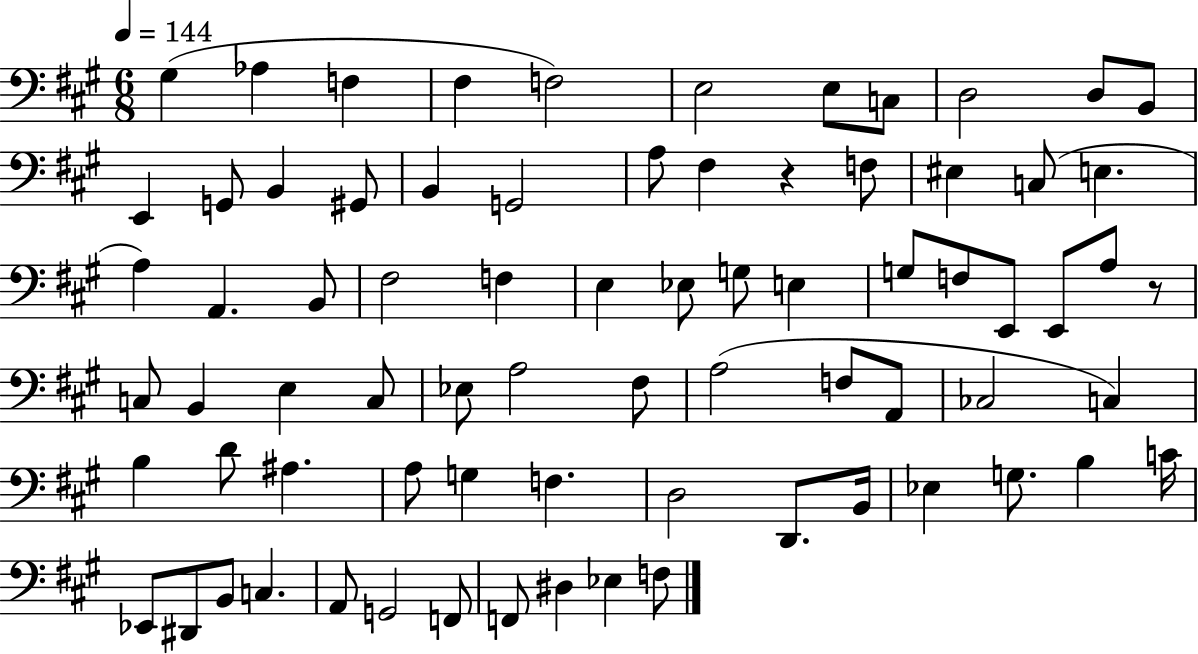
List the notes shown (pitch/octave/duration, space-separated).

G#3/q Ab3/q F3/q F#3/q F3/h E3/h E3/e C3/e D3/h D3/e B2/e E2/q G2/e B2/q G#2/e B2/q G2/h A3/e F#3/q R/q F3/e E#3/q C3/e E3/q. A3/q A2/q. B2/e F#3/h F3/q E3/q Eb3/e G3/e E3/q G3/e F3/e E2/e E2/e A3/e R/e C3/e B2/q E3/q C3/e Eb3/e A3/h F#3/e A3/h F3/e A2/e Cb3/h C3/q B3/q D4/e A#3/q. A3/e G3/q F3/q. D3/h D2/e. B2/s Eb3/q G3/e. B3/q C4/s Eb2/e D#2/e B2/e C3/q. A2/e G2/h F2/e F2/e D#3/q Eb3/q F3/e